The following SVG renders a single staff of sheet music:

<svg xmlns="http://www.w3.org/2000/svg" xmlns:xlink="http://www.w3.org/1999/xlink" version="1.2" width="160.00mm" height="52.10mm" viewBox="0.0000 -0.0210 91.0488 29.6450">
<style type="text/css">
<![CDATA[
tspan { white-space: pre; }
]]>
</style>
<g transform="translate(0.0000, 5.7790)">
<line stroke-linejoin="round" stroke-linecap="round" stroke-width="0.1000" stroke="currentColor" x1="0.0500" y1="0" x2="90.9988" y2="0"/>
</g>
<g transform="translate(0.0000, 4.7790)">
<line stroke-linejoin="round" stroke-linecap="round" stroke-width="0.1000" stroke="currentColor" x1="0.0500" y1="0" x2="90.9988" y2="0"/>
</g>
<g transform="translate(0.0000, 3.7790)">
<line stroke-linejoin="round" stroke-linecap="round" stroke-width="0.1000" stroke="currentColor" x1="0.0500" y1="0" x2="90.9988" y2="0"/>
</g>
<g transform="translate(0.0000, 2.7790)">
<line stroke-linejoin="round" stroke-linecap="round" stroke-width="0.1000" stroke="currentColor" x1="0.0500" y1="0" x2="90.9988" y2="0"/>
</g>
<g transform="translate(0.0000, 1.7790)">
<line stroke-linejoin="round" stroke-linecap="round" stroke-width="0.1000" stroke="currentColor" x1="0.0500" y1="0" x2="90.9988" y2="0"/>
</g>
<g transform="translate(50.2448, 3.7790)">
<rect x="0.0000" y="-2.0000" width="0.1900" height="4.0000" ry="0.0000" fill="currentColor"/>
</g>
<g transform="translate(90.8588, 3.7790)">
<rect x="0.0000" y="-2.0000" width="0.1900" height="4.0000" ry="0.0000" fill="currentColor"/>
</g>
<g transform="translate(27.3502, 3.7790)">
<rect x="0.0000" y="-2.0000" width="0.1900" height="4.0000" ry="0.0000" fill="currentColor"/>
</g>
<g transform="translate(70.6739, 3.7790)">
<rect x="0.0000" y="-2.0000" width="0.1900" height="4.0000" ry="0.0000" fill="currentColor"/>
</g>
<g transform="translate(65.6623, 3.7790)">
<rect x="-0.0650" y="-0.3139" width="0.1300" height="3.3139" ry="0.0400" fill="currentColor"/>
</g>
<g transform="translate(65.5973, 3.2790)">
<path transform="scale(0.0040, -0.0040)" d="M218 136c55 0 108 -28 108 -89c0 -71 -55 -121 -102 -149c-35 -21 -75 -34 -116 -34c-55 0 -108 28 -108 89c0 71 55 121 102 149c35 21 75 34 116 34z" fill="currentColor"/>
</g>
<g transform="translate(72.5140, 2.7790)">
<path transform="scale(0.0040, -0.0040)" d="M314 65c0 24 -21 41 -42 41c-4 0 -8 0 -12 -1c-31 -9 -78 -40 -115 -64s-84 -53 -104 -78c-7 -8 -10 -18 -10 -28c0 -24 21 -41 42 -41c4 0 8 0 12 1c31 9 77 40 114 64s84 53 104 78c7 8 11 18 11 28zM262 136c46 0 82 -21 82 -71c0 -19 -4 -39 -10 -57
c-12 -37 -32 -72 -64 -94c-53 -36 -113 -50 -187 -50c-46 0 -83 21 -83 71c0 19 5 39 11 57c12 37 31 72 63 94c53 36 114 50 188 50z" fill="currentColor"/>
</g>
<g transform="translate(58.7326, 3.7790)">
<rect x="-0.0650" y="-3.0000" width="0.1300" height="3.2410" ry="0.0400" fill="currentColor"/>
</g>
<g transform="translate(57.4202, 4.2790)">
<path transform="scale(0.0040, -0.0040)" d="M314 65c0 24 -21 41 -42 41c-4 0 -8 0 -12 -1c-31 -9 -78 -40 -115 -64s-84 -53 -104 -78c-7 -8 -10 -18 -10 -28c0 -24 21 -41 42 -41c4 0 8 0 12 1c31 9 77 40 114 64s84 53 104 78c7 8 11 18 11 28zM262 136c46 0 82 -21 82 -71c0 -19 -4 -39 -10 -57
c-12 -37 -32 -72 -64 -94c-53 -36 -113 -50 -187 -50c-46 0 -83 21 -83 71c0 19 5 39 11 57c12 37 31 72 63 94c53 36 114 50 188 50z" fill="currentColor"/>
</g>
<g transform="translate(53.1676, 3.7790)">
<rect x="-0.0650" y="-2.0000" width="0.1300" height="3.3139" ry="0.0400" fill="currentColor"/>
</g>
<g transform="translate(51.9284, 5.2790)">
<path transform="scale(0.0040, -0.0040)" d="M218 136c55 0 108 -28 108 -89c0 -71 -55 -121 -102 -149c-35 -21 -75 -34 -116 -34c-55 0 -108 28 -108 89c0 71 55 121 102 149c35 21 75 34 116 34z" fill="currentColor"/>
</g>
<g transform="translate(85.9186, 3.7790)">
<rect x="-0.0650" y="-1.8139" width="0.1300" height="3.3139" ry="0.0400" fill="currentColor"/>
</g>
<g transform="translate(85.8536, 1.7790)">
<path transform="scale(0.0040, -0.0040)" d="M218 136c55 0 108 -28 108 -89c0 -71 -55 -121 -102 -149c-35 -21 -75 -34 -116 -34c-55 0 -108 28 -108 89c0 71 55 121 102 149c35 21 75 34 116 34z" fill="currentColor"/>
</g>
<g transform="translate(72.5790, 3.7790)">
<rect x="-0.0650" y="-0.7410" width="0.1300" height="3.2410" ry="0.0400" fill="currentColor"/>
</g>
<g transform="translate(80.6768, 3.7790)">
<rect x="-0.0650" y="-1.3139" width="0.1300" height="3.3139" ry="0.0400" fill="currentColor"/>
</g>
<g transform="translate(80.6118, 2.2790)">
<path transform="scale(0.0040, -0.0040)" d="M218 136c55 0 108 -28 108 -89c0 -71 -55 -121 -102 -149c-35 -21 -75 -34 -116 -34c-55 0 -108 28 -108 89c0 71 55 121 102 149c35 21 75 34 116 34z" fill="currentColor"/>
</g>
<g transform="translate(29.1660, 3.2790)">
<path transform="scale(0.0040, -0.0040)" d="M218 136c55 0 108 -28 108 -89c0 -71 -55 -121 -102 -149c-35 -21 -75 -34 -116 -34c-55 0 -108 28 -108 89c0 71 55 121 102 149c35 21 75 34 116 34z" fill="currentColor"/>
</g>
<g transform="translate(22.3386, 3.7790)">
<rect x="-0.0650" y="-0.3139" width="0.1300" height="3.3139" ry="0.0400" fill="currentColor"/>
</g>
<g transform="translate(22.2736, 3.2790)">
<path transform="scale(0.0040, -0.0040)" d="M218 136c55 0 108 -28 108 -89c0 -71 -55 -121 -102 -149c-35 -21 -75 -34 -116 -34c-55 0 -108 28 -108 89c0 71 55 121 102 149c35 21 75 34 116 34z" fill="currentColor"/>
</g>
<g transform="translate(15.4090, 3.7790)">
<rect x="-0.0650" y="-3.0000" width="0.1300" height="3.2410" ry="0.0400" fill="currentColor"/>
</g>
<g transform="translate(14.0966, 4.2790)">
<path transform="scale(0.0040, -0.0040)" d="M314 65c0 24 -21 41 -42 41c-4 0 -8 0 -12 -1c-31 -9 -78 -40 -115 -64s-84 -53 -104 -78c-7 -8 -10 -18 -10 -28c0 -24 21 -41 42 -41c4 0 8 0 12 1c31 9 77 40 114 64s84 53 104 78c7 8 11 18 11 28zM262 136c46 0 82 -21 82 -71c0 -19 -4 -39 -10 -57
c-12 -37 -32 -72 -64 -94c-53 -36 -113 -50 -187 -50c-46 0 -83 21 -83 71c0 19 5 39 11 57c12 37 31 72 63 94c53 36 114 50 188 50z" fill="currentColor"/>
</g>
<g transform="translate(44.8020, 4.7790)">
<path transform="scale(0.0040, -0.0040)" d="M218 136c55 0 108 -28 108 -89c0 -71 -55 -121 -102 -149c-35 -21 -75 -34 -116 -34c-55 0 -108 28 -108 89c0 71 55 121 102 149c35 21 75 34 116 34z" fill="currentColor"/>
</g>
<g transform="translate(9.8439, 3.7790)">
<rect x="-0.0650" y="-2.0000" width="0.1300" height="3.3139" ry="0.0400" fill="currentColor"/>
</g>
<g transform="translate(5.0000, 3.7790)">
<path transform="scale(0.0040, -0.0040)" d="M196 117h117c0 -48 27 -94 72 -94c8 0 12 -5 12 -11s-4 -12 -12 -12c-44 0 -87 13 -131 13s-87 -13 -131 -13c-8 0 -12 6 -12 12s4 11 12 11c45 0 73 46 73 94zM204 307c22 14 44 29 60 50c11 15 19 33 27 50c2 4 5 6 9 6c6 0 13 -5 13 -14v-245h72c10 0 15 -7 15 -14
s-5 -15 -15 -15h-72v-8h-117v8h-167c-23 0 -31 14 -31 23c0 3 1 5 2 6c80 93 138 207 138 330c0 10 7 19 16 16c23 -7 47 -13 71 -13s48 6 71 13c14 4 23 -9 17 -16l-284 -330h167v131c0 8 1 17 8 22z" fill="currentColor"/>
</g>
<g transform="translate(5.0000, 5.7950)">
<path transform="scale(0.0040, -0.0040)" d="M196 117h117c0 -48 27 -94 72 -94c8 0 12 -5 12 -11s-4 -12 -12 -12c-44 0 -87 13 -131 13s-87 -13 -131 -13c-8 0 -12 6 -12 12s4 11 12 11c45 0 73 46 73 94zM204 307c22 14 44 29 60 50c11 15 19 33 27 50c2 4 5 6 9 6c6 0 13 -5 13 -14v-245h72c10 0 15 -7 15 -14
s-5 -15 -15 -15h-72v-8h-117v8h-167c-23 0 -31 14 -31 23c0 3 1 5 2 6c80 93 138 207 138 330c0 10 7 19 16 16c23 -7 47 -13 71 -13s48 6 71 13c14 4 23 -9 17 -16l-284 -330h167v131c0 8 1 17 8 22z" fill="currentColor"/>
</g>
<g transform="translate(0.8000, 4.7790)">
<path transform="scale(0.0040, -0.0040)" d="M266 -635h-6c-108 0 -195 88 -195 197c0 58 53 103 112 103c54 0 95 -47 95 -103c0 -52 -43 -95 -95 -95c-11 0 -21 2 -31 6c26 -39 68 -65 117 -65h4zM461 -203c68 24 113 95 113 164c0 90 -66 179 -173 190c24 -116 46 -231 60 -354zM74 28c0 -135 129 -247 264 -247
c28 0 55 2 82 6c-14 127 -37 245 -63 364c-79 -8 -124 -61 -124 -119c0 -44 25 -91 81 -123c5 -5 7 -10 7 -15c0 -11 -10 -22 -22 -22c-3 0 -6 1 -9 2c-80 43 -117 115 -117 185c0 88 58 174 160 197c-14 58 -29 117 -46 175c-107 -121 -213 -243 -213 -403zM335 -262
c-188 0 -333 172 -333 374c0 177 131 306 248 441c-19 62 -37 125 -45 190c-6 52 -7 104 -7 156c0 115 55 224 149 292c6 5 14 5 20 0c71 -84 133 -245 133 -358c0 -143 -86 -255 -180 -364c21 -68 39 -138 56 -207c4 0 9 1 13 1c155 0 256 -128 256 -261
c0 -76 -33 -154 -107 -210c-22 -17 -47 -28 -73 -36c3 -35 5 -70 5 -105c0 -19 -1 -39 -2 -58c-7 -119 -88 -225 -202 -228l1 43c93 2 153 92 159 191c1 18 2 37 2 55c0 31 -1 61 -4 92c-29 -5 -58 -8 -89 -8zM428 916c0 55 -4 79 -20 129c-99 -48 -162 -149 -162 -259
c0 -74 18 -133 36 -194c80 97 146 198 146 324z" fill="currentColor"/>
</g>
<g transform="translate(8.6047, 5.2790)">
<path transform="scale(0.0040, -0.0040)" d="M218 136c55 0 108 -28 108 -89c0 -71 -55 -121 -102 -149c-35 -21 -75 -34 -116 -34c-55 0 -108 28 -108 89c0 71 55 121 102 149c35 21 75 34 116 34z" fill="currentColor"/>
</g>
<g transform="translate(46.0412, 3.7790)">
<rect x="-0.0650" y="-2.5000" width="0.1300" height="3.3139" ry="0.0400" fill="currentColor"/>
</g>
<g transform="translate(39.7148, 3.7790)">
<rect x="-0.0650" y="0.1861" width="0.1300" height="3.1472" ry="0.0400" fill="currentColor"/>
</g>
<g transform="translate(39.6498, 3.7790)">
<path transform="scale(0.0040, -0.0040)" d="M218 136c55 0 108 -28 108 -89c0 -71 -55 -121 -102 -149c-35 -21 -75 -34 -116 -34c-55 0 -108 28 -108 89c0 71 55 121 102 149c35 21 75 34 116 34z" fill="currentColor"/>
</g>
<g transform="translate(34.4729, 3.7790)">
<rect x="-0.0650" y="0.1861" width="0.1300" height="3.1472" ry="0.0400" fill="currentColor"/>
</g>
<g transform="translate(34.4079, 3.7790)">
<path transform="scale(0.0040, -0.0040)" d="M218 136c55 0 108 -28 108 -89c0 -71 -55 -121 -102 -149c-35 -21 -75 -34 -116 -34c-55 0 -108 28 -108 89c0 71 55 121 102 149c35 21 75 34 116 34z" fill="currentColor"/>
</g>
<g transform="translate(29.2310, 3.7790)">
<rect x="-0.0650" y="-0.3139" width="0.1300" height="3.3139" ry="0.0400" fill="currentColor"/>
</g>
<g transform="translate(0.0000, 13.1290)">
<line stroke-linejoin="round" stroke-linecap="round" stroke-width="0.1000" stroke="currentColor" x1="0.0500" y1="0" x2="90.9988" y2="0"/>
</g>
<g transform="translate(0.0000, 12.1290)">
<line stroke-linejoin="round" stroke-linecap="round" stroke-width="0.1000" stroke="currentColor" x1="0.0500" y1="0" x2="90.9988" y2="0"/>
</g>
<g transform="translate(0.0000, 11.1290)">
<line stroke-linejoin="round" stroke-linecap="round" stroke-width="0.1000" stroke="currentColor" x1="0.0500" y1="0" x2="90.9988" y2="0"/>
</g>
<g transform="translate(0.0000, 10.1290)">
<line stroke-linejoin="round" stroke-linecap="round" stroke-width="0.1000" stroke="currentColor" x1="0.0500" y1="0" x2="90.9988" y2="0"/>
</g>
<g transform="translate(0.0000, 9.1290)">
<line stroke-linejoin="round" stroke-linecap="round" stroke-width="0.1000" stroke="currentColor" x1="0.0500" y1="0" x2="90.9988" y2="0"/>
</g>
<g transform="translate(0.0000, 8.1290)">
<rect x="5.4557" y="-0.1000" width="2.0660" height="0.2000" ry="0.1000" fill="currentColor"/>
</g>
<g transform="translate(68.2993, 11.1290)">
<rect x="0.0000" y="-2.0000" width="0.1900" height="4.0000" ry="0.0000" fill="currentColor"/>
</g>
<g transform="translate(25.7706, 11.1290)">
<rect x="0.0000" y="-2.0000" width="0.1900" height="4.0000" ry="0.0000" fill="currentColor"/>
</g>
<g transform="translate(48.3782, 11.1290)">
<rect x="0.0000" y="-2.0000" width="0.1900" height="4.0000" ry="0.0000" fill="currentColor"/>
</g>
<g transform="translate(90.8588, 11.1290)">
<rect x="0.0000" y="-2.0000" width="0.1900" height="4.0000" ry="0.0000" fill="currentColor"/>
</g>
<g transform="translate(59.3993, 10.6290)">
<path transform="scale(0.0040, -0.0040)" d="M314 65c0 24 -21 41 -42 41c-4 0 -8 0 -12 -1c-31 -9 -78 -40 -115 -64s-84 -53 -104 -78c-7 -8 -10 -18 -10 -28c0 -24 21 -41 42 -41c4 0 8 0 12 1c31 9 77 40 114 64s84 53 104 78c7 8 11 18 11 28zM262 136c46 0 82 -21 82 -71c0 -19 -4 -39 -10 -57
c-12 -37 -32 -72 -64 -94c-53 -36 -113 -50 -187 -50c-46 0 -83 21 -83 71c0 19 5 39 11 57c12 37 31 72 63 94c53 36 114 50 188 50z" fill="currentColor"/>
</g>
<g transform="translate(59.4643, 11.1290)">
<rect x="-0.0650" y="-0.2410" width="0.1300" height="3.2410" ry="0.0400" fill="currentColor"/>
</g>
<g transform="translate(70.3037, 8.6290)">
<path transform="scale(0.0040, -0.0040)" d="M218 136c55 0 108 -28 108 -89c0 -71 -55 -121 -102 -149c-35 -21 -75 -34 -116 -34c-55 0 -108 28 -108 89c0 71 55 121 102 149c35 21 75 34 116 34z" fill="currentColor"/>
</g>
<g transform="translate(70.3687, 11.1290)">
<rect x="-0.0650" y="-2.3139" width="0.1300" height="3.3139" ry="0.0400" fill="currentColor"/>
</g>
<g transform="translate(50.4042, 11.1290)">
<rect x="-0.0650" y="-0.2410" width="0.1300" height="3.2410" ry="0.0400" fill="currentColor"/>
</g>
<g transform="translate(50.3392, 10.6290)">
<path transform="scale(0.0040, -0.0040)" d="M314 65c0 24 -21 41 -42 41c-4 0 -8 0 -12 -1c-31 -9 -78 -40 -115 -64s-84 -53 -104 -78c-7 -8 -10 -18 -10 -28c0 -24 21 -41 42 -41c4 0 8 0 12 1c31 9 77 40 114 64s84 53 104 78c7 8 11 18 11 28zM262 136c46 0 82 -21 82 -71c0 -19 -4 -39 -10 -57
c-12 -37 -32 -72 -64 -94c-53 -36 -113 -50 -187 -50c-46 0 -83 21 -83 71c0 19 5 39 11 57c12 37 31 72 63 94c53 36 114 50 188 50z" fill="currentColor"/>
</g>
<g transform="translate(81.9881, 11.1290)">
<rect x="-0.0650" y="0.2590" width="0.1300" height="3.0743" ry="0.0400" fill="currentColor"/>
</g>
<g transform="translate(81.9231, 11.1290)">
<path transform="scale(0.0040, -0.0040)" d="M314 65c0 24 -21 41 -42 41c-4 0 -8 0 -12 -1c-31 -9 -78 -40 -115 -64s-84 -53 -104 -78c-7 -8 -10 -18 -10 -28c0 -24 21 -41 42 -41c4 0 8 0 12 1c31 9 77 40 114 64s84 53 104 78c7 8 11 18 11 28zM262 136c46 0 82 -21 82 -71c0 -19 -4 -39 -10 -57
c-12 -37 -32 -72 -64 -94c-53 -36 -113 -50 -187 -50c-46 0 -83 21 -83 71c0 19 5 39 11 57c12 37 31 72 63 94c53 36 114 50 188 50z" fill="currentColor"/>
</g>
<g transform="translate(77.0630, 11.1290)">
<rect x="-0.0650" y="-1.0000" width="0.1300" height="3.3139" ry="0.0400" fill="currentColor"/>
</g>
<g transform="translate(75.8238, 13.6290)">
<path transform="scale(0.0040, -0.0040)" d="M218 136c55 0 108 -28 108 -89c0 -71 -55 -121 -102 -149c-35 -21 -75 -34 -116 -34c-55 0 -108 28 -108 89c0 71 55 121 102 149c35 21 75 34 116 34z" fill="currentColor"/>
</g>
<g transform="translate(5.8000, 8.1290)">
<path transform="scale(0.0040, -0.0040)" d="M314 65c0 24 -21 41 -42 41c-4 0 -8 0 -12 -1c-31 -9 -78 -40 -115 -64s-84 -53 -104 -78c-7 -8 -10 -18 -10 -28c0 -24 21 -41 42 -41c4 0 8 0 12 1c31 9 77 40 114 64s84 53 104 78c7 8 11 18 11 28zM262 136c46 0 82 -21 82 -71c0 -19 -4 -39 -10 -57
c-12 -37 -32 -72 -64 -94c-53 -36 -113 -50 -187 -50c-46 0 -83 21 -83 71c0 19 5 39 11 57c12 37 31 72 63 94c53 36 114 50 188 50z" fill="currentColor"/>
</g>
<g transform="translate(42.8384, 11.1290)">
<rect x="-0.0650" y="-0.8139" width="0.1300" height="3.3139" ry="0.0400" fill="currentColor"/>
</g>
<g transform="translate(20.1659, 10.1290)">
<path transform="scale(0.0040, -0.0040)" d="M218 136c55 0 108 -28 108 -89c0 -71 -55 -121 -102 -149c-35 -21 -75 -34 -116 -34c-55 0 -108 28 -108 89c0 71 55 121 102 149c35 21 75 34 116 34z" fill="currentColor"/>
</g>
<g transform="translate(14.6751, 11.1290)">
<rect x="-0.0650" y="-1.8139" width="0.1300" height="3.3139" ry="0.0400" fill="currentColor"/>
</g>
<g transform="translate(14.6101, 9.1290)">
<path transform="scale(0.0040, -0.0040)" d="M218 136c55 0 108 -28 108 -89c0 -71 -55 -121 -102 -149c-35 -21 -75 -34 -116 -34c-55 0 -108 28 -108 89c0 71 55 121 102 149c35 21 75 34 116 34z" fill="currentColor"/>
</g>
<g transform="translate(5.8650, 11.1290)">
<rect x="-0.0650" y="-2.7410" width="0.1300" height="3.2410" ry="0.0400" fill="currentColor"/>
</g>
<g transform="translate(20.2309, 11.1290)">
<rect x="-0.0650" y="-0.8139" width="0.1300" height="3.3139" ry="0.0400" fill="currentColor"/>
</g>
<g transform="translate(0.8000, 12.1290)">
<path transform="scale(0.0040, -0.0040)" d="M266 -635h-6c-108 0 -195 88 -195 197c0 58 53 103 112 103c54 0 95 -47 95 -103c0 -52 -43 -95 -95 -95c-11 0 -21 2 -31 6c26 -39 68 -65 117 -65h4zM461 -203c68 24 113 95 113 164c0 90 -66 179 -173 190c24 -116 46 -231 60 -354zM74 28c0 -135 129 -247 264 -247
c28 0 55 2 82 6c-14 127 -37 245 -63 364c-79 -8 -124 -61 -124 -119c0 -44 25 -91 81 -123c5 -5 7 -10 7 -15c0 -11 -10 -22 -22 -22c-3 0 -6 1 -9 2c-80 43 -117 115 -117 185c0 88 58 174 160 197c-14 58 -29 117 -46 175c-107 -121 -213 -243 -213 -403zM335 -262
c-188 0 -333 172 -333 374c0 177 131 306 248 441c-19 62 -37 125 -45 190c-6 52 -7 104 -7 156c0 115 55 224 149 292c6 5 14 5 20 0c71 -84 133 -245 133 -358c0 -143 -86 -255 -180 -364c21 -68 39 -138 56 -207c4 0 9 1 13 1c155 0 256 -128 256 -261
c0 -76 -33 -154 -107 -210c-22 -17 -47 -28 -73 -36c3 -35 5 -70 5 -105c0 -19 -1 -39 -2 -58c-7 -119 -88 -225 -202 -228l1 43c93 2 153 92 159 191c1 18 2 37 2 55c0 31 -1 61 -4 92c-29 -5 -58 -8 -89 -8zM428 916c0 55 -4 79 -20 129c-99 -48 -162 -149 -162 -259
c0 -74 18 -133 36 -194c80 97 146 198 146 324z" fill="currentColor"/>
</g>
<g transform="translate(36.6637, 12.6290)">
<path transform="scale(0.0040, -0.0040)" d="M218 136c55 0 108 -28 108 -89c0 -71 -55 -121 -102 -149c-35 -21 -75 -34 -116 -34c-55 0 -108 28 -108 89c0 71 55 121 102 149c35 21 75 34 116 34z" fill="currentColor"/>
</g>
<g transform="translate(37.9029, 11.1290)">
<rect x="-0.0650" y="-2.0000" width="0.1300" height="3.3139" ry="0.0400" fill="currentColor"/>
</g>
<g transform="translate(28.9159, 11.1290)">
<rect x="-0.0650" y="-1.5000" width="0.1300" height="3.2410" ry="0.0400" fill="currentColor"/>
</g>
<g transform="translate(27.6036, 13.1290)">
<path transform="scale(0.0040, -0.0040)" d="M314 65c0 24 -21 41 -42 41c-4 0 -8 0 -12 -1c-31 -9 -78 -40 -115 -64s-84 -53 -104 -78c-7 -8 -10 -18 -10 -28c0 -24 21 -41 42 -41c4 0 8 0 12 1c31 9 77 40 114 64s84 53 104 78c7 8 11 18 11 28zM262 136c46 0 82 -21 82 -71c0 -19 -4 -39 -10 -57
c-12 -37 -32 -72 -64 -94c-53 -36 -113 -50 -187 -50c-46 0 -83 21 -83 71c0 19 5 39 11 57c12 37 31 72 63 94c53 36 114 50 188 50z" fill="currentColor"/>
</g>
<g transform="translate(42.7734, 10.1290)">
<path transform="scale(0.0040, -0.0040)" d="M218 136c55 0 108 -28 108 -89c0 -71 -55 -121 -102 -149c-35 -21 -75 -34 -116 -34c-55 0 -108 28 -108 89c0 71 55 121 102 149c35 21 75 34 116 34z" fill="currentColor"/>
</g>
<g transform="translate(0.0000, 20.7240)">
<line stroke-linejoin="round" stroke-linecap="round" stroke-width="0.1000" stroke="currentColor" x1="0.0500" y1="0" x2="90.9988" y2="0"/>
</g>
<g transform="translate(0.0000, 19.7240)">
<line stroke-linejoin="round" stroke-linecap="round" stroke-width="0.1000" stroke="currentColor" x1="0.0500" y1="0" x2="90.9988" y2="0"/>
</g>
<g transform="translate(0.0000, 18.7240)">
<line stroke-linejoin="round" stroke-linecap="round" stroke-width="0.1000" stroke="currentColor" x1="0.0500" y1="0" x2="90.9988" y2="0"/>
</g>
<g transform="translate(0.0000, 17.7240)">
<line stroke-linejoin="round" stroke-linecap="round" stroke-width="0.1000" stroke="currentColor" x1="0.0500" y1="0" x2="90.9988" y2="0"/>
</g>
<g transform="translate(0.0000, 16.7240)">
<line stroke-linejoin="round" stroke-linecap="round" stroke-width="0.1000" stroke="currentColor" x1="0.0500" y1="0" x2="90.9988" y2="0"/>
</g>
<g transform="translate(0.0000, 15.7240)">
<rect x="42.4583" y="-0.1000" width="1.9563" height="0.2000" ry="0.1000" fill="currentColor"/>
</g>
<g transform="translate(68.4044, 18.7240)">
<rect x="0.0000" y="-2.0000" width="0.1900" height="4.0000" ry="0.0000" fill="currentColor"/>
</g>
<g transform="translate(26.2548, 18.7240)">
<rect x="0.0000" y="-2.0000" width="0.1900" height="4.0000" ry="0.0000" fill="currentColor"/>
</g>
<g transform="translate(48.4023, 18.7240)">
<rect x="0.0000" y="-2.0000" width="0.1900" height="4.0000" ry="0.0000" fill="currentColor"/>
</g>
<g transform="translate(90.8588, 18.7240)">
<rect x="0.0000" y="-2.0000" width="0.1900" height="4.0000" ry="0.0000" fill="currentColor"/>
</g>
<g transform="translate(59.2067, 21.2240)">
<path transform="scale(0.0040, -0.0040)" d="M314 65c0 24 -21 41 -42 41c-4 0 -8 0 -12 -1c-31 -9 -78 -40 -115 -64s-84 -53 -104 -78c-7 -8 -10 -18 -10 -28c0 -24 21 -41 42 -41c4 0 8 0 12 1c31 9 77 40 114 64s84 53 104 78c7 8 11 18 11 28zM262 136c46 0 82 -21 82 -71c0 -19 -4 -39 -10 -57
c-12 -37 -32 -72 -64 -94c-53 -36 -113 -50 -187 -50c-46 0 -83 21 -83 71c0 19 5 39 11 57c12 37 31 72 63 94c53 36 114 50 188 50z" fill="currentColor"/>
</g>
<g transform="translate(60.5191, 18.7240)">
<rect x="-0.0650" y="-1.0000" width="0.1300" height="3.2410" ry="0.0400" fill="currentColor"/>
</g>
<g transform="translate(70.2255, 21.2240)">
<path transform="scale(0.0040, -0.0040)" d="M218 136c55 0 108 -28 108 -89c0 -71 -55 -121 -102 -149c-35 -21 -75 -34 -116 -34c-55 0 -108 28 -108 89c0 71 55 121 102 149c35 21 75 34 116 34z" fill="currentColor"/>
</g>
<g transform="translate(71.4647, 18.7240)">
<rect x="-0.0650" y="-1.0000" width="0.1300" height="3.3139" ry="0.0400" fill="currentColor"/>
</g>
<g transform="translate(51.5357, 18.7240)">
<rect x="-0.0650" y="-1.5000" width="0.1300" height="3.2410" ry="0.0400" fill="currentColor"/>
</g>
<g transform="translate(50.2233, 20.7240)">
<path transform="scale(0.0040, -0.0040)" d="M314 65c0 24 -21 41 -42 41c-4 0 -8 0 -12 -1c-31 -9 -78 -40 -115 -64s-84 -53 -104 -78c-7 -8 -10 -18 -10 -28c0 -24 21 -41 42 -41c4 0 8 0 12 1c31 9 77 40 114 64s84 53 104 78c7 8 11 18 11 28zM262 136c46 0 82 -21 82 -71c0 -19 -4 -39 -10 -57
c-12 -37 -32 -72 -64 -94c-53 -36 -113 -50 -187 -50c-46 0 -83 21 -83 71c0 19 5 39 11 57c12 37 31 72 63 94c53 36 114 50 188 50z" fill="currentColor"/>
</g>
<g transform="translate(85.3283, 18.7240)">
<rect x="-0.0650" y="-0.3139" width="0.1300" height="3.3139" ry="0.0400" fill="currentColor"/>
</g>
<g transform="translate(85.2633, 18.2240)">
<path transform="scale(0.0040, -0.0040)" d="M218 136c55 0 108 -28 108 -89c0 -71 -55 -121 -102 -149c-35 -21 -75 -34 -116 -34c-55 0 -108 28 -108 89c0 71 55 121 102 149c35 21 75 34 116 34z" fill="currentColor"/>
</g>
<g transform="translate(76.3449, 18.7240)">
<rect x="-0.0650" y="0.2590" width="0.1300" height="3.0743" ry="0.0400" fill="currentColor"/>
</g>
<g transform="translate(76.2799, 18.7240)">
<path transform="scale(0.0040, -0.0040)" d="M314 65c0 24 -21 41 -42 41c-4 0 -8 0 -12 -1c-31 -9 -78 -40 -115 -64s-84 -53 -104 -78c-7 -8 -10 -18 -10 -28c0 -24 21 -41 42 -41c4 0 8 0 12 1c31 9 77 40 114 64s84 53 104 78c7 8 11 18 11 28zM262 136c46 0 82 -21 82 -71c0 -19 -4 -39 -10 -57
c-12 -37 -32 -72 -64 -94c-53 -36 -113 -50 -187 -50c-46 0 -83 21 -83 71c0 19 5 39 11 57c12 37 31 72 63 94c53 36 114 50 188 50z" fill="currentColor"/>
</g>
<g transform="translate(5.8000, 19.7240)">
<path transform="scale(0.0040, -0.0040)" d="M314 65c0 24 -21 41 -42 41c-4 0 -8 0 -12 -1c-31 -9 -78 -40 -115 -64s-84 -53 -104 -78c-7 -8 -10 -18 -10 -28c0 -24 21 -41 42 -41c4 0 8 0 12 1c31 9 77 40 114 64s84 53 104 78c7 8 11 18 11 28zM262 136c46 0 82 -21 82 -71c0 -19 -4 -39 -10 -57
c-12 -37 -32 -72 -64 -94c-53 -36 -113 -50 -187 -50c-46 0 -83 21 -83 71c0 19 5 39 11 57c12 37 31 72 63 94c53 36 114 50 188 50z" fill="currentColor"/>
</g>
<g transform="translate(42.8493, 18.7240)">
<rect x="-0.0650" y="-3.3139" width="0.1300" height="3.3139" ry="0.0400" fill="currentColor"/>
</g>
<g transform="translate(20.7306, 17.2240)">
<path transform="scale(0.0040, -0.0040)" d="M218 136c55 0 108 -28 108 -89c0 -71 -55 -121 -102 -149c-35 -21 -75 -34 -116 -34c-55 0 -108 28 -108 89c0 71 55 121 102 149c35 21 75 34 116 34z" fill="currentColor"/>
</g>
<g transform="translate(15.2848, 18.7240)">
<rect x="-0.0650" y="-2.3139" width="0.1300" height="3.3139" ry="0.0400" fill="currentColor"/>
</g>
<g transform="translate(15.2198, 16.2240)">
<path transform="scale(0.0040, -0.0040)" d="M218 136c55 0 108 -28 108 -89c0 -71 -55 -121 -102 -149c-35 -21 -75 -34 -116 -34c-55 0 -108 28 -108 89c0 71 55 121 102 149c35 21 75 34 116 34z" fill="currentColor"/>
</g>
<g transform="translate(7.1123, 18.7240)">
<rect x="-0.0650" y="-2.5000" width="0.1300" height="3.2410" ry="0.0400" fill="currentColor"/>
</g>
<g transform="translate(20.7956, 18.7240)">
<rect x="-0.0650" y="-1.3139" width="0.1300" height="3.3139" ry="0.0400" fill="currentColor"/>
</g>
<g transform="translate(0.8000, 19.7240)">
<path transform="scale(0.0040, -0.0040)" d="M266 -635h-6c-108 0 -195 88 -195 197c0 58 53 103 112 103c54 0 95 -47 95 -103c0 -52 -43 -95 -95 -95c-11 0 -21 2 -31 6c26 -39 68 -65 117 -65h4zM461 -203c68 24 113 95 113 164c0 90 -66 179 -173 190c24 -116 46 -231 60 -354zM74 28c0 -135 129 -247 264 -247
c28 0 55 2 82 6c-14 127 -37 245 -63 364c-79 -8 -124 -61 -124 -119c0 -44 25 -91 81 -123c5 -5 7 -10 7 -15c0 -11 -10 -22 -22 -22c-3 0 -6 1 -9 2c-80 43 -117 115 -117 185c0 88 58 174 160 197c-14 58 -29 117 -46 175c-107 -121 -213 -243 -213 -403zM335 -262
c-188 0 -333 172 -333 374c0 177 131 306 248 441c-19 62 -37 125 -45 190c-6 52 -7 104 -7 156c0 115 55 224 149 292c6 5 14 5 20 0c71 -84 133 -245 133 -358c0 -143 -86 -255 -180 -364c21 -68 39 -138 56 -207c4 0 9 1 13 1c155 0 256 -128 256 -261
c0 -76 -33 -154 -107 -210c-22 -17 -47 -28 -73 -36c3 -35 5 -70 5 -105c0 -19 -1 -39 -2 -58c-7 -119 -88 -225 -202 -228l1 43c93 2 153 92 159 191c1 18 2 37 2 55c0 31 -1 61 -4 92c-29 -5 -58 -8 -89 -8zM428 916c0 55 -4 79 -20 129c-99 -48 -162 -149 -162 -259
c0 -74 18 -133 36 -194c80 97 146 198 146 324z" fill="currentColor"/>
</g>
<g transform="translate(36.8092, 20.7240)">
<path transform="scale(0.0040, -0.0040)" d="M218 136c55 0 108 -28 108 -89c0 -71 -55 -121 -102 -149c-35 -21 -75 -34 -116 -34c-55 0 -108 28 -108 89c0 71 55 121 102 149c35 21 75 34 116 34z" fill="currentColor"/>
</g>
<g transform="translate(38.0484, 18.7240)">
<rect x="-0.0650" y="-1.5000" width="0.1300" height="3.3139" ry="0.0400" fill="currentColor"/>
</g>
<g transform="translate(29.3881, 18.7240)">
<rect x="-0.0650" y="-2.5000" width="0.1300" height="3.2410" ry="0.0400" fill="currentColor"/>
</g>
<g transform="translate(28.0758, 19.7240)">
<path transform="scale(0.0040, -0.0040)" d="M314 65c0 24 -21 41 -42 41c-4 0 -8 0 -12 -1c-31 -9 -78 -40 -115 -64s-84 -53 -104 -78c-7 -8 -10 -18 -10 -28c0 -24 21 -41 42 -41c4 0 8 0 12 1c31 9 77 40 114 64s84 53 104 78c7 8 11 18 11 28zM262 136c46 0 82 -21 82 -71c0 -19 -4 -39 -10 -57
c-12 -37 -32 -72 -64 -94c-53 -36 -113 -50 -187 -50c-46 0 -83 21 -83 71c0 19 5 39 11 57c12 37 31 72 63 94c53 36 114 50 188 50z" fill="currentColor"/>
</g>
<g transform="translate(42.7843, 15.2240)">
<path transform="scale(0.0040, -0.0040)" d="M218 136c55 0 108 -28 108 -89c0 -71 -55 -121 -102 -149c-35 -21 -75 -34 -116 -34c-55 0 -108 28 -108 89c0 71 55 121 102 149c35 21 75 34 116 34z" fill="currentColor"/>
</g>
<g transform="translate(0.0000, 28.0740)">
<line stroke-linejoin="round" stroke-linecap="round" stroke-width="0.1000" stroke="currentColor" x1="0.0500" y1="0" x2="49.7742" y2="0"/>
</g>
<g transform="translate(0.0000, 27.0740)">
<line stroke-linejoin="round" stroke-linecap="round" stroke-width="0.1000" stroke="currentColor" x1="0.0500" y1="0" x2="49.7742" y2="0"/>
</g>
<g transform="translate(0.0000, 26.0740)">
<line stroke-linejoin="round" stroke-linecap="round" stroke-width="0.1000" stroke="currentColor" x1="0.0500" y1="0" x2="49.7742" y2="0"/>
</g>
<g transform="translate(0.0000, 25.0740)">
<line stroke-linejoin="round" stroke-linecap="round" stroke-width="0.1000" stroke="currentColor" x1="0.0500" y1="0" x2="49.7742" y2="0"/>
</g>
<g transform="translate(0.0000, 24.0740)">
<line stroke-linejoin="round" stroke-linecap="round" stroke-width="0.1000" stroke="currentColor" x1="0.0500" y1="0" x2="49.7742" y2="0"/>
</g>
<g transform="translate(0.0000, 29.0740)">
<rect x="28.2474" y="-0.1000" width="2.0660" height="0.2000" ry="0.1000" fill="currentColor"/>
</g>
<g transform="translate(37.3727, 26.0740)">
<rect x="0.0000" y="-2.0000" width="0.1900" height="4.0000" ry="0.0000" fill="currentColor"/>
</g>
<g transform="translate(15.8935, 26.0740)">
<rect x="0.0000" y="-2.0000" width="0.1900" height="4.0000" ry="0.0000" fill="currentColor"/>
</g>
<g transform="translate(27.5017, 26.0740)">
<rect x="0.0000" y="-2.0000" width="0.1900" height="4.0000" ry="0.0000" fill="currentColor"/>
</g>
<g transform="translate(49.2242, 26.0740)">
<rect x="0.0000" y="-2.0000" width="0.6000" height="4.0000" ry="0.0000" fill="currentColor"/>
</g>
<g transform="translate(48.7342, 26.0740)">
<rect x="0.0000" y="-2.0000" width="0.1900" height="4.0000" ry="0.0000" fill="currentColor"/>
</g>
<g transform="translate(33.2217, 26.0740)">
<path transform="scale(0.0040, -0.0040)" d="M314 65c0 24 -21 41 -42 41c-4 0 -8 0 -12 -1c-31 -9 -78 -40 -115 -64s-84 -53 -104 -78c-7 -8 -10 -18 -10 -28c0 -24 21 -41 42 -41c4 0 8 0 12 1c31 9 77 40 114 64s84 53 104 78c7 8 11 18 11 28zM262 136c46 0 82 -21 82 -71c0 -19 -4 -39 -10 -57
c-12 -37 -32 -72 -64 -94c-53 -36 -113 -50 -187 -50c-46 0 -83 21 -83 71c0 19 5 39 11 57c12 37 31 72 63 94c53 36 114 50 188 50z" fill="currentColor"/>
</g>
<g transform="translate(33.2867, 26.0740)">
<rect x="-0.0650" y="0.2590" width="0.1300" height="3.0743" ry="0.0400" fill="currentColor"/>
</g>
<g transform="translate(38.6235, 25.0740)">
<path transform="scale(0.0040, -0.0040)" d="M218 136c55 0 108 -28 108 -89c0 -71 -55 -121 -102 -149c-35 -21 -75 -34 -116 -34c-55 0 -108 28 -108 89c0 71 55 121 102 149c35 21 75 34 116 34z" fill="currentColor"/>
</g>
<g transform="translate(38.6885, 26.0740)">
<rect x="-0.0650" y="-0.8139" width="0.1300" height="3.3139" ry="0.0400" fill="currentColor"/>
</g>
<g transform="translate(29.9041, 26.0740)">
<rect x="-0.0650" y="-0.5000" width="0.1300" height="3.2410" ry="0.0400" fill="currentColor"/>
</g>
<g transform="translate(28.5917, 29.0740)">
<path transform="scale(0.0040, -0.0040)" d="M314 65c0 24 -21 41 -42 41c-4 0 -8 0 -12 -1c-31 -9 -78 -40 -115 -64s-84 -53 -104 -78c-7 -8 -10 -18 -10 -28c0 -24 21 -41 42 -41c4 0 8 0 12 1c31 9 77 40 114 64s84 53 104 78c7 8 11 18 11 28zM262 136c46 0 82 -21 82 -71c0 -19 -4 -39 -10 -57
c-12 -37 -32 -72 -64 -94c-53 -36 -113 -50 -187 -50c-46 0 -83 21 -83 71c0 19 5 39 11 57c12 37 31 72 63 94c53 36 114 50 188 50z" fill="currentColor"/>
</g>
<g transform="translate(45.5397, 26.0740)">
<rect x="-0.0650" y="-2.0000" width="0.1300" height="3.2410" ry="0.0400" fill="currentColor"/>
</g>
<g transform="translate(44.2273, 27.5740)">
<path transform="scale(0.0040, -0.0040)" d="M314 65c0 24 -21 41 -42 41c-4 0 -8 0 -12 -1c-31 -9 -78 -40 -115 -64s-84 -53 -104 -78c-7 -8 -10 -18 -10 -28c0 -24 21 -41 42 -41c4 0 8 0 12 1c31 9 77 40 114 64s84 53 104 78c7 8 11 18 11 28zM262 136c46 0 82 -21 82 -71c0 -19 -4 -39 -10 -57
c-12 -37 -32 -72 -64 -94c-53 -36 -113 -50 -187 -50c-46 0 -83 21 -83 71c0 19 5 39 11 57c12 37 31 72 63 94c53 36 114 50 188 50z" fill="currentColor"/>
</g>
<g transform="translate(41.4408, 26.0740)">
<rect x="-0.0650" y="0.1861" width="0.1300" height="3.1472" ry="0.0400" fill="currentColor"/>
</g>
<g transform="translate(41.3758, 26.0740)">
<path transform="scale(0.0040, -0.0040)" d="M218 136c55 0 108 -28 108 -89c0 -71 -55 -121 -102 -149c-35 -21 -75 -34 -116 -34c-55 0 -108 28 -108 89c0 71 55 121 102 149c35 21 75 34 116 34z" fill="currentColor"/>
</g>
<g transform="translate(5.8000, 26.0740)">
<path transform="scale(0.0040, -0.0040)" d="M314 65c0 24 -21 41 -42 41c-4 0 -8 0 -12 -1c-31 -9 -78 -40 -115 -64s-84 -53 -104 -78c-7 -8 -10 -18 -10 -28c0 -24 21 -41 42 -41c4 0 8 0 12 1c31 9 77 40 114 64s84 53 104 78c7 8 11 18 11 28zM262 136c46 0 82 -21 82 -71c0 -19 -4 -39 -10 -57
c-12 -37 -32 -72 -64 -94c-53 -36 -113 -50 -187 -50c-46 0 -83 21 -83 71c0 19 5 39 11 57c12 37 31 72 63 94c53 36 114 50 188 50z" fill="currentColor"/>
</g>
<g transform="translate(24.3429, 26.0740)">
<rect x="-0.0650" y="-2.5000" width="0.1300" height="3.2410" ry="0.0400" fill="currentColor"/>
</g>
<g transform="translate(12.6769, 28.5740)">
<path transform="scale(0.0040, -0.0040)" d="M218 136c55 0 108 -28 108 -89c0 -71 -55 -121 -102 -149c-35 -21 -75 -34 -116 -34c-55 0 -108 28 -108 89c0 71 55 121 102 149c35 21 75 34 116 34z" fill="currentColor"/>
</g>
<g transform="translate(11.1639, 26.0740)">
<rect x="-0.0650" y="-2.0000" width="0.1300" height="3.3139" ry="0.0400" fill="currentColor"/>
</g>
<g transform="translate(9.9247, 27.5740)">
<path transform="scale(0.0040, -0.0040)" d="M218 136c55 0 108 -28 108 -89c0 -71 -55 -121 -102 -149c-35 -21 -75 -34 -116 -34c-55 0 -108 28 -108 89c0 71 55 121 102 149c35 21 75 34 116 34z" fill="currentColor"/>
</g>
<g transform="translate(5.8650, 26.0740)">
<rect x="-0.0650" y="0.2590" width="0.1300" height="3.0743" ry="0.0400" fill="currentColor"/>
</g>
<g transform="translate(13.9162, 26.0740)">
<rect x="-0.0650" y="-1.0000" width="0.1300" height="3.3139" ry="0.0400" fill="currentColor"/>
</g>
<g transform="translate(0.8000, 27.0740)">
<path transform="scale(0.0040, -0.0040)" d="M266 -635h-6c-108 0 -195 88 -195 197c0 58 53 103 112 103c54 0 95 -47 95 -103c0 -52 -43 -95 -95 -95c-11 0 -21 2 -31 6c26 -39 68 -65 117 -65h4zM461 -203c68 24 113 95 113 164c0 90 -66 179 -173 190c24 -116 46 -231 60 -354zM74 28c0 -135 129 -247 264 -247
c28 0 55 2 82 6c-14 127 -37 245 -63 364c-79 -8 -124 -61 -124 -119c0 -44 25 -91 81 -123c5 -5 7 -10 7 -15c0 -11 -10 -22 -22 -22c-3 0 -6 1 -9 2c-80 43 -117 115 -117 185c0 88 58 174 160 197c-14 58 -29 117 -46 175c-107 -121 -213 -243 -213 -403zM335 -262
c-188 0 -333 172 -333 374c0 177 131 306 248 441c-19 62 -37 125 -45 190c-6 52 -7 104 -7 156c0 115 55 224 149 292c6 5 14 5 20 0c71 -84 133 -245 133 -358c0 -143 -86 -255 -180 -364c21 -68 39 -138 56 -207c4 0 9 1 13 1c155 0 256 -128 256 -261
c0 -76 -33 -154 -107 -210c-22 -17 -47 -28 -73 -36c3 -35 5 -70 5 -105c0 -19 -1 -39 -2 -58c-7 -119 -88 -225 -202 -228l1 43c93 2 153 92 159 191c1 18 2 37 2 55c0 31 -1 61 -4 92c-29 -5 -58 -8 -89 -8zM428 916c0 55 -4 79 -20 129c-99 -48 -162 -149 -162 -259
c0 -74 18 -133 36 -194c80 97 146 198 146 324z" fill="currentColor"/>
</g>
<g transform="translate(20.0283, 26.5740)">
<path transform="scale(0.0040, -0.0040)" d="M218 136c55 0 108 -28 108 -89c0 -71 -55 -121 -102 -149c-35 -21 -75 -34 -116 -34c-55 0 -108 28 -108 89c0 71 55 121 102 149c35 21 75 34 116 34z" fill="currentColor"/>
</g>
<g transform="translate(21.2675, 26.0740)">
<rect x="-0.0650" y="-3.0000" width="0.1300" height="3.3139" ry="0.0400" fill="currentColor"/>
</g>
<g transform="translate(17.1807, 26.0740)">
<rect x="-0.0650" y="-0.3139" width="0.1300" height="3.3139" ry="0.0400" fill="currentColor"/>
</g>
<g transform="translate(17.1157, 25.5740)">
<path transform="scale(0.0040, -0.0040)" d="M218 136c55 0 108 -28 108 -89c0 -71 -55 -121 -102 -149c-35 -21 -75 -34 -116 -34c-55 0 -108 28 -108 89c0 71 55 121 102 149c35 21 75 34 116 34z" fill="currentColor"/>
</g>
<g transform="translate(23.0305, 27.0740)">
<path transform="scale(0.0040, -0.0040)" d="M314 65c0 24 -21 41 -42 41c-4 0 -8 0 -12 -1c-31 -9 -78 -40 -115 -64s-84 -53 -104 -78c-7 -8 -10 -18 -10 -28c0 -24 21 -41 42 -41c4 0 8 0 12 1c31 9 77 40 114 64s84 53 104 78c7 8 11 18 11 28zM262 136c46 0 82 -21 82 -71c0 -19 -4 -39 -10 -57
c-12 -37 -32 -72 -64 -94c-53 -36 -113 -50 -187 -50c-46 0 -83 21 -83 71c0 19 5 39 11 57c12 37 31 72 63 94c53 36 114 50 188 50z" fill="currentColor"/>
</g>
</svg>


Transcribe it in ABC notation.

X:1
T:
M:4/4
L:1/8
K:C
F2 A4 c2 | c2 B2 B2 G2 | F2 A4 c2 | d4 e2 f2 |
a4 f2 d2 | E4 F2 d2 | c4 c4 | g2 D2 B4 |
G4 g2 e2 | G4 E2 b2 | E4 D4 | D2 B4 c2 |
B4 F2 D2 | c2 A2 G4 | C4 B4 | d2 B2 F4 |]